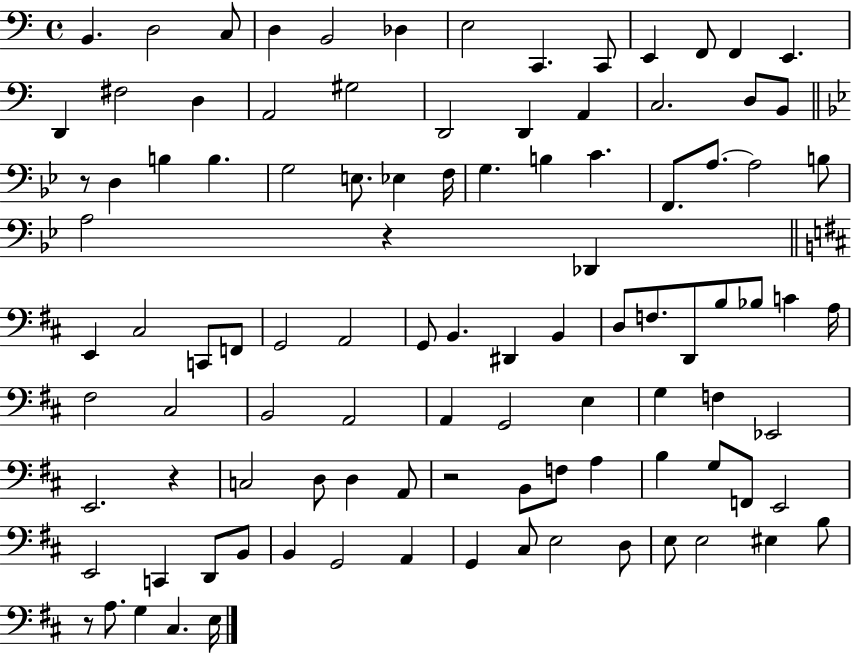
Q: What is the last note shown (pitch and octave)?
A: E3